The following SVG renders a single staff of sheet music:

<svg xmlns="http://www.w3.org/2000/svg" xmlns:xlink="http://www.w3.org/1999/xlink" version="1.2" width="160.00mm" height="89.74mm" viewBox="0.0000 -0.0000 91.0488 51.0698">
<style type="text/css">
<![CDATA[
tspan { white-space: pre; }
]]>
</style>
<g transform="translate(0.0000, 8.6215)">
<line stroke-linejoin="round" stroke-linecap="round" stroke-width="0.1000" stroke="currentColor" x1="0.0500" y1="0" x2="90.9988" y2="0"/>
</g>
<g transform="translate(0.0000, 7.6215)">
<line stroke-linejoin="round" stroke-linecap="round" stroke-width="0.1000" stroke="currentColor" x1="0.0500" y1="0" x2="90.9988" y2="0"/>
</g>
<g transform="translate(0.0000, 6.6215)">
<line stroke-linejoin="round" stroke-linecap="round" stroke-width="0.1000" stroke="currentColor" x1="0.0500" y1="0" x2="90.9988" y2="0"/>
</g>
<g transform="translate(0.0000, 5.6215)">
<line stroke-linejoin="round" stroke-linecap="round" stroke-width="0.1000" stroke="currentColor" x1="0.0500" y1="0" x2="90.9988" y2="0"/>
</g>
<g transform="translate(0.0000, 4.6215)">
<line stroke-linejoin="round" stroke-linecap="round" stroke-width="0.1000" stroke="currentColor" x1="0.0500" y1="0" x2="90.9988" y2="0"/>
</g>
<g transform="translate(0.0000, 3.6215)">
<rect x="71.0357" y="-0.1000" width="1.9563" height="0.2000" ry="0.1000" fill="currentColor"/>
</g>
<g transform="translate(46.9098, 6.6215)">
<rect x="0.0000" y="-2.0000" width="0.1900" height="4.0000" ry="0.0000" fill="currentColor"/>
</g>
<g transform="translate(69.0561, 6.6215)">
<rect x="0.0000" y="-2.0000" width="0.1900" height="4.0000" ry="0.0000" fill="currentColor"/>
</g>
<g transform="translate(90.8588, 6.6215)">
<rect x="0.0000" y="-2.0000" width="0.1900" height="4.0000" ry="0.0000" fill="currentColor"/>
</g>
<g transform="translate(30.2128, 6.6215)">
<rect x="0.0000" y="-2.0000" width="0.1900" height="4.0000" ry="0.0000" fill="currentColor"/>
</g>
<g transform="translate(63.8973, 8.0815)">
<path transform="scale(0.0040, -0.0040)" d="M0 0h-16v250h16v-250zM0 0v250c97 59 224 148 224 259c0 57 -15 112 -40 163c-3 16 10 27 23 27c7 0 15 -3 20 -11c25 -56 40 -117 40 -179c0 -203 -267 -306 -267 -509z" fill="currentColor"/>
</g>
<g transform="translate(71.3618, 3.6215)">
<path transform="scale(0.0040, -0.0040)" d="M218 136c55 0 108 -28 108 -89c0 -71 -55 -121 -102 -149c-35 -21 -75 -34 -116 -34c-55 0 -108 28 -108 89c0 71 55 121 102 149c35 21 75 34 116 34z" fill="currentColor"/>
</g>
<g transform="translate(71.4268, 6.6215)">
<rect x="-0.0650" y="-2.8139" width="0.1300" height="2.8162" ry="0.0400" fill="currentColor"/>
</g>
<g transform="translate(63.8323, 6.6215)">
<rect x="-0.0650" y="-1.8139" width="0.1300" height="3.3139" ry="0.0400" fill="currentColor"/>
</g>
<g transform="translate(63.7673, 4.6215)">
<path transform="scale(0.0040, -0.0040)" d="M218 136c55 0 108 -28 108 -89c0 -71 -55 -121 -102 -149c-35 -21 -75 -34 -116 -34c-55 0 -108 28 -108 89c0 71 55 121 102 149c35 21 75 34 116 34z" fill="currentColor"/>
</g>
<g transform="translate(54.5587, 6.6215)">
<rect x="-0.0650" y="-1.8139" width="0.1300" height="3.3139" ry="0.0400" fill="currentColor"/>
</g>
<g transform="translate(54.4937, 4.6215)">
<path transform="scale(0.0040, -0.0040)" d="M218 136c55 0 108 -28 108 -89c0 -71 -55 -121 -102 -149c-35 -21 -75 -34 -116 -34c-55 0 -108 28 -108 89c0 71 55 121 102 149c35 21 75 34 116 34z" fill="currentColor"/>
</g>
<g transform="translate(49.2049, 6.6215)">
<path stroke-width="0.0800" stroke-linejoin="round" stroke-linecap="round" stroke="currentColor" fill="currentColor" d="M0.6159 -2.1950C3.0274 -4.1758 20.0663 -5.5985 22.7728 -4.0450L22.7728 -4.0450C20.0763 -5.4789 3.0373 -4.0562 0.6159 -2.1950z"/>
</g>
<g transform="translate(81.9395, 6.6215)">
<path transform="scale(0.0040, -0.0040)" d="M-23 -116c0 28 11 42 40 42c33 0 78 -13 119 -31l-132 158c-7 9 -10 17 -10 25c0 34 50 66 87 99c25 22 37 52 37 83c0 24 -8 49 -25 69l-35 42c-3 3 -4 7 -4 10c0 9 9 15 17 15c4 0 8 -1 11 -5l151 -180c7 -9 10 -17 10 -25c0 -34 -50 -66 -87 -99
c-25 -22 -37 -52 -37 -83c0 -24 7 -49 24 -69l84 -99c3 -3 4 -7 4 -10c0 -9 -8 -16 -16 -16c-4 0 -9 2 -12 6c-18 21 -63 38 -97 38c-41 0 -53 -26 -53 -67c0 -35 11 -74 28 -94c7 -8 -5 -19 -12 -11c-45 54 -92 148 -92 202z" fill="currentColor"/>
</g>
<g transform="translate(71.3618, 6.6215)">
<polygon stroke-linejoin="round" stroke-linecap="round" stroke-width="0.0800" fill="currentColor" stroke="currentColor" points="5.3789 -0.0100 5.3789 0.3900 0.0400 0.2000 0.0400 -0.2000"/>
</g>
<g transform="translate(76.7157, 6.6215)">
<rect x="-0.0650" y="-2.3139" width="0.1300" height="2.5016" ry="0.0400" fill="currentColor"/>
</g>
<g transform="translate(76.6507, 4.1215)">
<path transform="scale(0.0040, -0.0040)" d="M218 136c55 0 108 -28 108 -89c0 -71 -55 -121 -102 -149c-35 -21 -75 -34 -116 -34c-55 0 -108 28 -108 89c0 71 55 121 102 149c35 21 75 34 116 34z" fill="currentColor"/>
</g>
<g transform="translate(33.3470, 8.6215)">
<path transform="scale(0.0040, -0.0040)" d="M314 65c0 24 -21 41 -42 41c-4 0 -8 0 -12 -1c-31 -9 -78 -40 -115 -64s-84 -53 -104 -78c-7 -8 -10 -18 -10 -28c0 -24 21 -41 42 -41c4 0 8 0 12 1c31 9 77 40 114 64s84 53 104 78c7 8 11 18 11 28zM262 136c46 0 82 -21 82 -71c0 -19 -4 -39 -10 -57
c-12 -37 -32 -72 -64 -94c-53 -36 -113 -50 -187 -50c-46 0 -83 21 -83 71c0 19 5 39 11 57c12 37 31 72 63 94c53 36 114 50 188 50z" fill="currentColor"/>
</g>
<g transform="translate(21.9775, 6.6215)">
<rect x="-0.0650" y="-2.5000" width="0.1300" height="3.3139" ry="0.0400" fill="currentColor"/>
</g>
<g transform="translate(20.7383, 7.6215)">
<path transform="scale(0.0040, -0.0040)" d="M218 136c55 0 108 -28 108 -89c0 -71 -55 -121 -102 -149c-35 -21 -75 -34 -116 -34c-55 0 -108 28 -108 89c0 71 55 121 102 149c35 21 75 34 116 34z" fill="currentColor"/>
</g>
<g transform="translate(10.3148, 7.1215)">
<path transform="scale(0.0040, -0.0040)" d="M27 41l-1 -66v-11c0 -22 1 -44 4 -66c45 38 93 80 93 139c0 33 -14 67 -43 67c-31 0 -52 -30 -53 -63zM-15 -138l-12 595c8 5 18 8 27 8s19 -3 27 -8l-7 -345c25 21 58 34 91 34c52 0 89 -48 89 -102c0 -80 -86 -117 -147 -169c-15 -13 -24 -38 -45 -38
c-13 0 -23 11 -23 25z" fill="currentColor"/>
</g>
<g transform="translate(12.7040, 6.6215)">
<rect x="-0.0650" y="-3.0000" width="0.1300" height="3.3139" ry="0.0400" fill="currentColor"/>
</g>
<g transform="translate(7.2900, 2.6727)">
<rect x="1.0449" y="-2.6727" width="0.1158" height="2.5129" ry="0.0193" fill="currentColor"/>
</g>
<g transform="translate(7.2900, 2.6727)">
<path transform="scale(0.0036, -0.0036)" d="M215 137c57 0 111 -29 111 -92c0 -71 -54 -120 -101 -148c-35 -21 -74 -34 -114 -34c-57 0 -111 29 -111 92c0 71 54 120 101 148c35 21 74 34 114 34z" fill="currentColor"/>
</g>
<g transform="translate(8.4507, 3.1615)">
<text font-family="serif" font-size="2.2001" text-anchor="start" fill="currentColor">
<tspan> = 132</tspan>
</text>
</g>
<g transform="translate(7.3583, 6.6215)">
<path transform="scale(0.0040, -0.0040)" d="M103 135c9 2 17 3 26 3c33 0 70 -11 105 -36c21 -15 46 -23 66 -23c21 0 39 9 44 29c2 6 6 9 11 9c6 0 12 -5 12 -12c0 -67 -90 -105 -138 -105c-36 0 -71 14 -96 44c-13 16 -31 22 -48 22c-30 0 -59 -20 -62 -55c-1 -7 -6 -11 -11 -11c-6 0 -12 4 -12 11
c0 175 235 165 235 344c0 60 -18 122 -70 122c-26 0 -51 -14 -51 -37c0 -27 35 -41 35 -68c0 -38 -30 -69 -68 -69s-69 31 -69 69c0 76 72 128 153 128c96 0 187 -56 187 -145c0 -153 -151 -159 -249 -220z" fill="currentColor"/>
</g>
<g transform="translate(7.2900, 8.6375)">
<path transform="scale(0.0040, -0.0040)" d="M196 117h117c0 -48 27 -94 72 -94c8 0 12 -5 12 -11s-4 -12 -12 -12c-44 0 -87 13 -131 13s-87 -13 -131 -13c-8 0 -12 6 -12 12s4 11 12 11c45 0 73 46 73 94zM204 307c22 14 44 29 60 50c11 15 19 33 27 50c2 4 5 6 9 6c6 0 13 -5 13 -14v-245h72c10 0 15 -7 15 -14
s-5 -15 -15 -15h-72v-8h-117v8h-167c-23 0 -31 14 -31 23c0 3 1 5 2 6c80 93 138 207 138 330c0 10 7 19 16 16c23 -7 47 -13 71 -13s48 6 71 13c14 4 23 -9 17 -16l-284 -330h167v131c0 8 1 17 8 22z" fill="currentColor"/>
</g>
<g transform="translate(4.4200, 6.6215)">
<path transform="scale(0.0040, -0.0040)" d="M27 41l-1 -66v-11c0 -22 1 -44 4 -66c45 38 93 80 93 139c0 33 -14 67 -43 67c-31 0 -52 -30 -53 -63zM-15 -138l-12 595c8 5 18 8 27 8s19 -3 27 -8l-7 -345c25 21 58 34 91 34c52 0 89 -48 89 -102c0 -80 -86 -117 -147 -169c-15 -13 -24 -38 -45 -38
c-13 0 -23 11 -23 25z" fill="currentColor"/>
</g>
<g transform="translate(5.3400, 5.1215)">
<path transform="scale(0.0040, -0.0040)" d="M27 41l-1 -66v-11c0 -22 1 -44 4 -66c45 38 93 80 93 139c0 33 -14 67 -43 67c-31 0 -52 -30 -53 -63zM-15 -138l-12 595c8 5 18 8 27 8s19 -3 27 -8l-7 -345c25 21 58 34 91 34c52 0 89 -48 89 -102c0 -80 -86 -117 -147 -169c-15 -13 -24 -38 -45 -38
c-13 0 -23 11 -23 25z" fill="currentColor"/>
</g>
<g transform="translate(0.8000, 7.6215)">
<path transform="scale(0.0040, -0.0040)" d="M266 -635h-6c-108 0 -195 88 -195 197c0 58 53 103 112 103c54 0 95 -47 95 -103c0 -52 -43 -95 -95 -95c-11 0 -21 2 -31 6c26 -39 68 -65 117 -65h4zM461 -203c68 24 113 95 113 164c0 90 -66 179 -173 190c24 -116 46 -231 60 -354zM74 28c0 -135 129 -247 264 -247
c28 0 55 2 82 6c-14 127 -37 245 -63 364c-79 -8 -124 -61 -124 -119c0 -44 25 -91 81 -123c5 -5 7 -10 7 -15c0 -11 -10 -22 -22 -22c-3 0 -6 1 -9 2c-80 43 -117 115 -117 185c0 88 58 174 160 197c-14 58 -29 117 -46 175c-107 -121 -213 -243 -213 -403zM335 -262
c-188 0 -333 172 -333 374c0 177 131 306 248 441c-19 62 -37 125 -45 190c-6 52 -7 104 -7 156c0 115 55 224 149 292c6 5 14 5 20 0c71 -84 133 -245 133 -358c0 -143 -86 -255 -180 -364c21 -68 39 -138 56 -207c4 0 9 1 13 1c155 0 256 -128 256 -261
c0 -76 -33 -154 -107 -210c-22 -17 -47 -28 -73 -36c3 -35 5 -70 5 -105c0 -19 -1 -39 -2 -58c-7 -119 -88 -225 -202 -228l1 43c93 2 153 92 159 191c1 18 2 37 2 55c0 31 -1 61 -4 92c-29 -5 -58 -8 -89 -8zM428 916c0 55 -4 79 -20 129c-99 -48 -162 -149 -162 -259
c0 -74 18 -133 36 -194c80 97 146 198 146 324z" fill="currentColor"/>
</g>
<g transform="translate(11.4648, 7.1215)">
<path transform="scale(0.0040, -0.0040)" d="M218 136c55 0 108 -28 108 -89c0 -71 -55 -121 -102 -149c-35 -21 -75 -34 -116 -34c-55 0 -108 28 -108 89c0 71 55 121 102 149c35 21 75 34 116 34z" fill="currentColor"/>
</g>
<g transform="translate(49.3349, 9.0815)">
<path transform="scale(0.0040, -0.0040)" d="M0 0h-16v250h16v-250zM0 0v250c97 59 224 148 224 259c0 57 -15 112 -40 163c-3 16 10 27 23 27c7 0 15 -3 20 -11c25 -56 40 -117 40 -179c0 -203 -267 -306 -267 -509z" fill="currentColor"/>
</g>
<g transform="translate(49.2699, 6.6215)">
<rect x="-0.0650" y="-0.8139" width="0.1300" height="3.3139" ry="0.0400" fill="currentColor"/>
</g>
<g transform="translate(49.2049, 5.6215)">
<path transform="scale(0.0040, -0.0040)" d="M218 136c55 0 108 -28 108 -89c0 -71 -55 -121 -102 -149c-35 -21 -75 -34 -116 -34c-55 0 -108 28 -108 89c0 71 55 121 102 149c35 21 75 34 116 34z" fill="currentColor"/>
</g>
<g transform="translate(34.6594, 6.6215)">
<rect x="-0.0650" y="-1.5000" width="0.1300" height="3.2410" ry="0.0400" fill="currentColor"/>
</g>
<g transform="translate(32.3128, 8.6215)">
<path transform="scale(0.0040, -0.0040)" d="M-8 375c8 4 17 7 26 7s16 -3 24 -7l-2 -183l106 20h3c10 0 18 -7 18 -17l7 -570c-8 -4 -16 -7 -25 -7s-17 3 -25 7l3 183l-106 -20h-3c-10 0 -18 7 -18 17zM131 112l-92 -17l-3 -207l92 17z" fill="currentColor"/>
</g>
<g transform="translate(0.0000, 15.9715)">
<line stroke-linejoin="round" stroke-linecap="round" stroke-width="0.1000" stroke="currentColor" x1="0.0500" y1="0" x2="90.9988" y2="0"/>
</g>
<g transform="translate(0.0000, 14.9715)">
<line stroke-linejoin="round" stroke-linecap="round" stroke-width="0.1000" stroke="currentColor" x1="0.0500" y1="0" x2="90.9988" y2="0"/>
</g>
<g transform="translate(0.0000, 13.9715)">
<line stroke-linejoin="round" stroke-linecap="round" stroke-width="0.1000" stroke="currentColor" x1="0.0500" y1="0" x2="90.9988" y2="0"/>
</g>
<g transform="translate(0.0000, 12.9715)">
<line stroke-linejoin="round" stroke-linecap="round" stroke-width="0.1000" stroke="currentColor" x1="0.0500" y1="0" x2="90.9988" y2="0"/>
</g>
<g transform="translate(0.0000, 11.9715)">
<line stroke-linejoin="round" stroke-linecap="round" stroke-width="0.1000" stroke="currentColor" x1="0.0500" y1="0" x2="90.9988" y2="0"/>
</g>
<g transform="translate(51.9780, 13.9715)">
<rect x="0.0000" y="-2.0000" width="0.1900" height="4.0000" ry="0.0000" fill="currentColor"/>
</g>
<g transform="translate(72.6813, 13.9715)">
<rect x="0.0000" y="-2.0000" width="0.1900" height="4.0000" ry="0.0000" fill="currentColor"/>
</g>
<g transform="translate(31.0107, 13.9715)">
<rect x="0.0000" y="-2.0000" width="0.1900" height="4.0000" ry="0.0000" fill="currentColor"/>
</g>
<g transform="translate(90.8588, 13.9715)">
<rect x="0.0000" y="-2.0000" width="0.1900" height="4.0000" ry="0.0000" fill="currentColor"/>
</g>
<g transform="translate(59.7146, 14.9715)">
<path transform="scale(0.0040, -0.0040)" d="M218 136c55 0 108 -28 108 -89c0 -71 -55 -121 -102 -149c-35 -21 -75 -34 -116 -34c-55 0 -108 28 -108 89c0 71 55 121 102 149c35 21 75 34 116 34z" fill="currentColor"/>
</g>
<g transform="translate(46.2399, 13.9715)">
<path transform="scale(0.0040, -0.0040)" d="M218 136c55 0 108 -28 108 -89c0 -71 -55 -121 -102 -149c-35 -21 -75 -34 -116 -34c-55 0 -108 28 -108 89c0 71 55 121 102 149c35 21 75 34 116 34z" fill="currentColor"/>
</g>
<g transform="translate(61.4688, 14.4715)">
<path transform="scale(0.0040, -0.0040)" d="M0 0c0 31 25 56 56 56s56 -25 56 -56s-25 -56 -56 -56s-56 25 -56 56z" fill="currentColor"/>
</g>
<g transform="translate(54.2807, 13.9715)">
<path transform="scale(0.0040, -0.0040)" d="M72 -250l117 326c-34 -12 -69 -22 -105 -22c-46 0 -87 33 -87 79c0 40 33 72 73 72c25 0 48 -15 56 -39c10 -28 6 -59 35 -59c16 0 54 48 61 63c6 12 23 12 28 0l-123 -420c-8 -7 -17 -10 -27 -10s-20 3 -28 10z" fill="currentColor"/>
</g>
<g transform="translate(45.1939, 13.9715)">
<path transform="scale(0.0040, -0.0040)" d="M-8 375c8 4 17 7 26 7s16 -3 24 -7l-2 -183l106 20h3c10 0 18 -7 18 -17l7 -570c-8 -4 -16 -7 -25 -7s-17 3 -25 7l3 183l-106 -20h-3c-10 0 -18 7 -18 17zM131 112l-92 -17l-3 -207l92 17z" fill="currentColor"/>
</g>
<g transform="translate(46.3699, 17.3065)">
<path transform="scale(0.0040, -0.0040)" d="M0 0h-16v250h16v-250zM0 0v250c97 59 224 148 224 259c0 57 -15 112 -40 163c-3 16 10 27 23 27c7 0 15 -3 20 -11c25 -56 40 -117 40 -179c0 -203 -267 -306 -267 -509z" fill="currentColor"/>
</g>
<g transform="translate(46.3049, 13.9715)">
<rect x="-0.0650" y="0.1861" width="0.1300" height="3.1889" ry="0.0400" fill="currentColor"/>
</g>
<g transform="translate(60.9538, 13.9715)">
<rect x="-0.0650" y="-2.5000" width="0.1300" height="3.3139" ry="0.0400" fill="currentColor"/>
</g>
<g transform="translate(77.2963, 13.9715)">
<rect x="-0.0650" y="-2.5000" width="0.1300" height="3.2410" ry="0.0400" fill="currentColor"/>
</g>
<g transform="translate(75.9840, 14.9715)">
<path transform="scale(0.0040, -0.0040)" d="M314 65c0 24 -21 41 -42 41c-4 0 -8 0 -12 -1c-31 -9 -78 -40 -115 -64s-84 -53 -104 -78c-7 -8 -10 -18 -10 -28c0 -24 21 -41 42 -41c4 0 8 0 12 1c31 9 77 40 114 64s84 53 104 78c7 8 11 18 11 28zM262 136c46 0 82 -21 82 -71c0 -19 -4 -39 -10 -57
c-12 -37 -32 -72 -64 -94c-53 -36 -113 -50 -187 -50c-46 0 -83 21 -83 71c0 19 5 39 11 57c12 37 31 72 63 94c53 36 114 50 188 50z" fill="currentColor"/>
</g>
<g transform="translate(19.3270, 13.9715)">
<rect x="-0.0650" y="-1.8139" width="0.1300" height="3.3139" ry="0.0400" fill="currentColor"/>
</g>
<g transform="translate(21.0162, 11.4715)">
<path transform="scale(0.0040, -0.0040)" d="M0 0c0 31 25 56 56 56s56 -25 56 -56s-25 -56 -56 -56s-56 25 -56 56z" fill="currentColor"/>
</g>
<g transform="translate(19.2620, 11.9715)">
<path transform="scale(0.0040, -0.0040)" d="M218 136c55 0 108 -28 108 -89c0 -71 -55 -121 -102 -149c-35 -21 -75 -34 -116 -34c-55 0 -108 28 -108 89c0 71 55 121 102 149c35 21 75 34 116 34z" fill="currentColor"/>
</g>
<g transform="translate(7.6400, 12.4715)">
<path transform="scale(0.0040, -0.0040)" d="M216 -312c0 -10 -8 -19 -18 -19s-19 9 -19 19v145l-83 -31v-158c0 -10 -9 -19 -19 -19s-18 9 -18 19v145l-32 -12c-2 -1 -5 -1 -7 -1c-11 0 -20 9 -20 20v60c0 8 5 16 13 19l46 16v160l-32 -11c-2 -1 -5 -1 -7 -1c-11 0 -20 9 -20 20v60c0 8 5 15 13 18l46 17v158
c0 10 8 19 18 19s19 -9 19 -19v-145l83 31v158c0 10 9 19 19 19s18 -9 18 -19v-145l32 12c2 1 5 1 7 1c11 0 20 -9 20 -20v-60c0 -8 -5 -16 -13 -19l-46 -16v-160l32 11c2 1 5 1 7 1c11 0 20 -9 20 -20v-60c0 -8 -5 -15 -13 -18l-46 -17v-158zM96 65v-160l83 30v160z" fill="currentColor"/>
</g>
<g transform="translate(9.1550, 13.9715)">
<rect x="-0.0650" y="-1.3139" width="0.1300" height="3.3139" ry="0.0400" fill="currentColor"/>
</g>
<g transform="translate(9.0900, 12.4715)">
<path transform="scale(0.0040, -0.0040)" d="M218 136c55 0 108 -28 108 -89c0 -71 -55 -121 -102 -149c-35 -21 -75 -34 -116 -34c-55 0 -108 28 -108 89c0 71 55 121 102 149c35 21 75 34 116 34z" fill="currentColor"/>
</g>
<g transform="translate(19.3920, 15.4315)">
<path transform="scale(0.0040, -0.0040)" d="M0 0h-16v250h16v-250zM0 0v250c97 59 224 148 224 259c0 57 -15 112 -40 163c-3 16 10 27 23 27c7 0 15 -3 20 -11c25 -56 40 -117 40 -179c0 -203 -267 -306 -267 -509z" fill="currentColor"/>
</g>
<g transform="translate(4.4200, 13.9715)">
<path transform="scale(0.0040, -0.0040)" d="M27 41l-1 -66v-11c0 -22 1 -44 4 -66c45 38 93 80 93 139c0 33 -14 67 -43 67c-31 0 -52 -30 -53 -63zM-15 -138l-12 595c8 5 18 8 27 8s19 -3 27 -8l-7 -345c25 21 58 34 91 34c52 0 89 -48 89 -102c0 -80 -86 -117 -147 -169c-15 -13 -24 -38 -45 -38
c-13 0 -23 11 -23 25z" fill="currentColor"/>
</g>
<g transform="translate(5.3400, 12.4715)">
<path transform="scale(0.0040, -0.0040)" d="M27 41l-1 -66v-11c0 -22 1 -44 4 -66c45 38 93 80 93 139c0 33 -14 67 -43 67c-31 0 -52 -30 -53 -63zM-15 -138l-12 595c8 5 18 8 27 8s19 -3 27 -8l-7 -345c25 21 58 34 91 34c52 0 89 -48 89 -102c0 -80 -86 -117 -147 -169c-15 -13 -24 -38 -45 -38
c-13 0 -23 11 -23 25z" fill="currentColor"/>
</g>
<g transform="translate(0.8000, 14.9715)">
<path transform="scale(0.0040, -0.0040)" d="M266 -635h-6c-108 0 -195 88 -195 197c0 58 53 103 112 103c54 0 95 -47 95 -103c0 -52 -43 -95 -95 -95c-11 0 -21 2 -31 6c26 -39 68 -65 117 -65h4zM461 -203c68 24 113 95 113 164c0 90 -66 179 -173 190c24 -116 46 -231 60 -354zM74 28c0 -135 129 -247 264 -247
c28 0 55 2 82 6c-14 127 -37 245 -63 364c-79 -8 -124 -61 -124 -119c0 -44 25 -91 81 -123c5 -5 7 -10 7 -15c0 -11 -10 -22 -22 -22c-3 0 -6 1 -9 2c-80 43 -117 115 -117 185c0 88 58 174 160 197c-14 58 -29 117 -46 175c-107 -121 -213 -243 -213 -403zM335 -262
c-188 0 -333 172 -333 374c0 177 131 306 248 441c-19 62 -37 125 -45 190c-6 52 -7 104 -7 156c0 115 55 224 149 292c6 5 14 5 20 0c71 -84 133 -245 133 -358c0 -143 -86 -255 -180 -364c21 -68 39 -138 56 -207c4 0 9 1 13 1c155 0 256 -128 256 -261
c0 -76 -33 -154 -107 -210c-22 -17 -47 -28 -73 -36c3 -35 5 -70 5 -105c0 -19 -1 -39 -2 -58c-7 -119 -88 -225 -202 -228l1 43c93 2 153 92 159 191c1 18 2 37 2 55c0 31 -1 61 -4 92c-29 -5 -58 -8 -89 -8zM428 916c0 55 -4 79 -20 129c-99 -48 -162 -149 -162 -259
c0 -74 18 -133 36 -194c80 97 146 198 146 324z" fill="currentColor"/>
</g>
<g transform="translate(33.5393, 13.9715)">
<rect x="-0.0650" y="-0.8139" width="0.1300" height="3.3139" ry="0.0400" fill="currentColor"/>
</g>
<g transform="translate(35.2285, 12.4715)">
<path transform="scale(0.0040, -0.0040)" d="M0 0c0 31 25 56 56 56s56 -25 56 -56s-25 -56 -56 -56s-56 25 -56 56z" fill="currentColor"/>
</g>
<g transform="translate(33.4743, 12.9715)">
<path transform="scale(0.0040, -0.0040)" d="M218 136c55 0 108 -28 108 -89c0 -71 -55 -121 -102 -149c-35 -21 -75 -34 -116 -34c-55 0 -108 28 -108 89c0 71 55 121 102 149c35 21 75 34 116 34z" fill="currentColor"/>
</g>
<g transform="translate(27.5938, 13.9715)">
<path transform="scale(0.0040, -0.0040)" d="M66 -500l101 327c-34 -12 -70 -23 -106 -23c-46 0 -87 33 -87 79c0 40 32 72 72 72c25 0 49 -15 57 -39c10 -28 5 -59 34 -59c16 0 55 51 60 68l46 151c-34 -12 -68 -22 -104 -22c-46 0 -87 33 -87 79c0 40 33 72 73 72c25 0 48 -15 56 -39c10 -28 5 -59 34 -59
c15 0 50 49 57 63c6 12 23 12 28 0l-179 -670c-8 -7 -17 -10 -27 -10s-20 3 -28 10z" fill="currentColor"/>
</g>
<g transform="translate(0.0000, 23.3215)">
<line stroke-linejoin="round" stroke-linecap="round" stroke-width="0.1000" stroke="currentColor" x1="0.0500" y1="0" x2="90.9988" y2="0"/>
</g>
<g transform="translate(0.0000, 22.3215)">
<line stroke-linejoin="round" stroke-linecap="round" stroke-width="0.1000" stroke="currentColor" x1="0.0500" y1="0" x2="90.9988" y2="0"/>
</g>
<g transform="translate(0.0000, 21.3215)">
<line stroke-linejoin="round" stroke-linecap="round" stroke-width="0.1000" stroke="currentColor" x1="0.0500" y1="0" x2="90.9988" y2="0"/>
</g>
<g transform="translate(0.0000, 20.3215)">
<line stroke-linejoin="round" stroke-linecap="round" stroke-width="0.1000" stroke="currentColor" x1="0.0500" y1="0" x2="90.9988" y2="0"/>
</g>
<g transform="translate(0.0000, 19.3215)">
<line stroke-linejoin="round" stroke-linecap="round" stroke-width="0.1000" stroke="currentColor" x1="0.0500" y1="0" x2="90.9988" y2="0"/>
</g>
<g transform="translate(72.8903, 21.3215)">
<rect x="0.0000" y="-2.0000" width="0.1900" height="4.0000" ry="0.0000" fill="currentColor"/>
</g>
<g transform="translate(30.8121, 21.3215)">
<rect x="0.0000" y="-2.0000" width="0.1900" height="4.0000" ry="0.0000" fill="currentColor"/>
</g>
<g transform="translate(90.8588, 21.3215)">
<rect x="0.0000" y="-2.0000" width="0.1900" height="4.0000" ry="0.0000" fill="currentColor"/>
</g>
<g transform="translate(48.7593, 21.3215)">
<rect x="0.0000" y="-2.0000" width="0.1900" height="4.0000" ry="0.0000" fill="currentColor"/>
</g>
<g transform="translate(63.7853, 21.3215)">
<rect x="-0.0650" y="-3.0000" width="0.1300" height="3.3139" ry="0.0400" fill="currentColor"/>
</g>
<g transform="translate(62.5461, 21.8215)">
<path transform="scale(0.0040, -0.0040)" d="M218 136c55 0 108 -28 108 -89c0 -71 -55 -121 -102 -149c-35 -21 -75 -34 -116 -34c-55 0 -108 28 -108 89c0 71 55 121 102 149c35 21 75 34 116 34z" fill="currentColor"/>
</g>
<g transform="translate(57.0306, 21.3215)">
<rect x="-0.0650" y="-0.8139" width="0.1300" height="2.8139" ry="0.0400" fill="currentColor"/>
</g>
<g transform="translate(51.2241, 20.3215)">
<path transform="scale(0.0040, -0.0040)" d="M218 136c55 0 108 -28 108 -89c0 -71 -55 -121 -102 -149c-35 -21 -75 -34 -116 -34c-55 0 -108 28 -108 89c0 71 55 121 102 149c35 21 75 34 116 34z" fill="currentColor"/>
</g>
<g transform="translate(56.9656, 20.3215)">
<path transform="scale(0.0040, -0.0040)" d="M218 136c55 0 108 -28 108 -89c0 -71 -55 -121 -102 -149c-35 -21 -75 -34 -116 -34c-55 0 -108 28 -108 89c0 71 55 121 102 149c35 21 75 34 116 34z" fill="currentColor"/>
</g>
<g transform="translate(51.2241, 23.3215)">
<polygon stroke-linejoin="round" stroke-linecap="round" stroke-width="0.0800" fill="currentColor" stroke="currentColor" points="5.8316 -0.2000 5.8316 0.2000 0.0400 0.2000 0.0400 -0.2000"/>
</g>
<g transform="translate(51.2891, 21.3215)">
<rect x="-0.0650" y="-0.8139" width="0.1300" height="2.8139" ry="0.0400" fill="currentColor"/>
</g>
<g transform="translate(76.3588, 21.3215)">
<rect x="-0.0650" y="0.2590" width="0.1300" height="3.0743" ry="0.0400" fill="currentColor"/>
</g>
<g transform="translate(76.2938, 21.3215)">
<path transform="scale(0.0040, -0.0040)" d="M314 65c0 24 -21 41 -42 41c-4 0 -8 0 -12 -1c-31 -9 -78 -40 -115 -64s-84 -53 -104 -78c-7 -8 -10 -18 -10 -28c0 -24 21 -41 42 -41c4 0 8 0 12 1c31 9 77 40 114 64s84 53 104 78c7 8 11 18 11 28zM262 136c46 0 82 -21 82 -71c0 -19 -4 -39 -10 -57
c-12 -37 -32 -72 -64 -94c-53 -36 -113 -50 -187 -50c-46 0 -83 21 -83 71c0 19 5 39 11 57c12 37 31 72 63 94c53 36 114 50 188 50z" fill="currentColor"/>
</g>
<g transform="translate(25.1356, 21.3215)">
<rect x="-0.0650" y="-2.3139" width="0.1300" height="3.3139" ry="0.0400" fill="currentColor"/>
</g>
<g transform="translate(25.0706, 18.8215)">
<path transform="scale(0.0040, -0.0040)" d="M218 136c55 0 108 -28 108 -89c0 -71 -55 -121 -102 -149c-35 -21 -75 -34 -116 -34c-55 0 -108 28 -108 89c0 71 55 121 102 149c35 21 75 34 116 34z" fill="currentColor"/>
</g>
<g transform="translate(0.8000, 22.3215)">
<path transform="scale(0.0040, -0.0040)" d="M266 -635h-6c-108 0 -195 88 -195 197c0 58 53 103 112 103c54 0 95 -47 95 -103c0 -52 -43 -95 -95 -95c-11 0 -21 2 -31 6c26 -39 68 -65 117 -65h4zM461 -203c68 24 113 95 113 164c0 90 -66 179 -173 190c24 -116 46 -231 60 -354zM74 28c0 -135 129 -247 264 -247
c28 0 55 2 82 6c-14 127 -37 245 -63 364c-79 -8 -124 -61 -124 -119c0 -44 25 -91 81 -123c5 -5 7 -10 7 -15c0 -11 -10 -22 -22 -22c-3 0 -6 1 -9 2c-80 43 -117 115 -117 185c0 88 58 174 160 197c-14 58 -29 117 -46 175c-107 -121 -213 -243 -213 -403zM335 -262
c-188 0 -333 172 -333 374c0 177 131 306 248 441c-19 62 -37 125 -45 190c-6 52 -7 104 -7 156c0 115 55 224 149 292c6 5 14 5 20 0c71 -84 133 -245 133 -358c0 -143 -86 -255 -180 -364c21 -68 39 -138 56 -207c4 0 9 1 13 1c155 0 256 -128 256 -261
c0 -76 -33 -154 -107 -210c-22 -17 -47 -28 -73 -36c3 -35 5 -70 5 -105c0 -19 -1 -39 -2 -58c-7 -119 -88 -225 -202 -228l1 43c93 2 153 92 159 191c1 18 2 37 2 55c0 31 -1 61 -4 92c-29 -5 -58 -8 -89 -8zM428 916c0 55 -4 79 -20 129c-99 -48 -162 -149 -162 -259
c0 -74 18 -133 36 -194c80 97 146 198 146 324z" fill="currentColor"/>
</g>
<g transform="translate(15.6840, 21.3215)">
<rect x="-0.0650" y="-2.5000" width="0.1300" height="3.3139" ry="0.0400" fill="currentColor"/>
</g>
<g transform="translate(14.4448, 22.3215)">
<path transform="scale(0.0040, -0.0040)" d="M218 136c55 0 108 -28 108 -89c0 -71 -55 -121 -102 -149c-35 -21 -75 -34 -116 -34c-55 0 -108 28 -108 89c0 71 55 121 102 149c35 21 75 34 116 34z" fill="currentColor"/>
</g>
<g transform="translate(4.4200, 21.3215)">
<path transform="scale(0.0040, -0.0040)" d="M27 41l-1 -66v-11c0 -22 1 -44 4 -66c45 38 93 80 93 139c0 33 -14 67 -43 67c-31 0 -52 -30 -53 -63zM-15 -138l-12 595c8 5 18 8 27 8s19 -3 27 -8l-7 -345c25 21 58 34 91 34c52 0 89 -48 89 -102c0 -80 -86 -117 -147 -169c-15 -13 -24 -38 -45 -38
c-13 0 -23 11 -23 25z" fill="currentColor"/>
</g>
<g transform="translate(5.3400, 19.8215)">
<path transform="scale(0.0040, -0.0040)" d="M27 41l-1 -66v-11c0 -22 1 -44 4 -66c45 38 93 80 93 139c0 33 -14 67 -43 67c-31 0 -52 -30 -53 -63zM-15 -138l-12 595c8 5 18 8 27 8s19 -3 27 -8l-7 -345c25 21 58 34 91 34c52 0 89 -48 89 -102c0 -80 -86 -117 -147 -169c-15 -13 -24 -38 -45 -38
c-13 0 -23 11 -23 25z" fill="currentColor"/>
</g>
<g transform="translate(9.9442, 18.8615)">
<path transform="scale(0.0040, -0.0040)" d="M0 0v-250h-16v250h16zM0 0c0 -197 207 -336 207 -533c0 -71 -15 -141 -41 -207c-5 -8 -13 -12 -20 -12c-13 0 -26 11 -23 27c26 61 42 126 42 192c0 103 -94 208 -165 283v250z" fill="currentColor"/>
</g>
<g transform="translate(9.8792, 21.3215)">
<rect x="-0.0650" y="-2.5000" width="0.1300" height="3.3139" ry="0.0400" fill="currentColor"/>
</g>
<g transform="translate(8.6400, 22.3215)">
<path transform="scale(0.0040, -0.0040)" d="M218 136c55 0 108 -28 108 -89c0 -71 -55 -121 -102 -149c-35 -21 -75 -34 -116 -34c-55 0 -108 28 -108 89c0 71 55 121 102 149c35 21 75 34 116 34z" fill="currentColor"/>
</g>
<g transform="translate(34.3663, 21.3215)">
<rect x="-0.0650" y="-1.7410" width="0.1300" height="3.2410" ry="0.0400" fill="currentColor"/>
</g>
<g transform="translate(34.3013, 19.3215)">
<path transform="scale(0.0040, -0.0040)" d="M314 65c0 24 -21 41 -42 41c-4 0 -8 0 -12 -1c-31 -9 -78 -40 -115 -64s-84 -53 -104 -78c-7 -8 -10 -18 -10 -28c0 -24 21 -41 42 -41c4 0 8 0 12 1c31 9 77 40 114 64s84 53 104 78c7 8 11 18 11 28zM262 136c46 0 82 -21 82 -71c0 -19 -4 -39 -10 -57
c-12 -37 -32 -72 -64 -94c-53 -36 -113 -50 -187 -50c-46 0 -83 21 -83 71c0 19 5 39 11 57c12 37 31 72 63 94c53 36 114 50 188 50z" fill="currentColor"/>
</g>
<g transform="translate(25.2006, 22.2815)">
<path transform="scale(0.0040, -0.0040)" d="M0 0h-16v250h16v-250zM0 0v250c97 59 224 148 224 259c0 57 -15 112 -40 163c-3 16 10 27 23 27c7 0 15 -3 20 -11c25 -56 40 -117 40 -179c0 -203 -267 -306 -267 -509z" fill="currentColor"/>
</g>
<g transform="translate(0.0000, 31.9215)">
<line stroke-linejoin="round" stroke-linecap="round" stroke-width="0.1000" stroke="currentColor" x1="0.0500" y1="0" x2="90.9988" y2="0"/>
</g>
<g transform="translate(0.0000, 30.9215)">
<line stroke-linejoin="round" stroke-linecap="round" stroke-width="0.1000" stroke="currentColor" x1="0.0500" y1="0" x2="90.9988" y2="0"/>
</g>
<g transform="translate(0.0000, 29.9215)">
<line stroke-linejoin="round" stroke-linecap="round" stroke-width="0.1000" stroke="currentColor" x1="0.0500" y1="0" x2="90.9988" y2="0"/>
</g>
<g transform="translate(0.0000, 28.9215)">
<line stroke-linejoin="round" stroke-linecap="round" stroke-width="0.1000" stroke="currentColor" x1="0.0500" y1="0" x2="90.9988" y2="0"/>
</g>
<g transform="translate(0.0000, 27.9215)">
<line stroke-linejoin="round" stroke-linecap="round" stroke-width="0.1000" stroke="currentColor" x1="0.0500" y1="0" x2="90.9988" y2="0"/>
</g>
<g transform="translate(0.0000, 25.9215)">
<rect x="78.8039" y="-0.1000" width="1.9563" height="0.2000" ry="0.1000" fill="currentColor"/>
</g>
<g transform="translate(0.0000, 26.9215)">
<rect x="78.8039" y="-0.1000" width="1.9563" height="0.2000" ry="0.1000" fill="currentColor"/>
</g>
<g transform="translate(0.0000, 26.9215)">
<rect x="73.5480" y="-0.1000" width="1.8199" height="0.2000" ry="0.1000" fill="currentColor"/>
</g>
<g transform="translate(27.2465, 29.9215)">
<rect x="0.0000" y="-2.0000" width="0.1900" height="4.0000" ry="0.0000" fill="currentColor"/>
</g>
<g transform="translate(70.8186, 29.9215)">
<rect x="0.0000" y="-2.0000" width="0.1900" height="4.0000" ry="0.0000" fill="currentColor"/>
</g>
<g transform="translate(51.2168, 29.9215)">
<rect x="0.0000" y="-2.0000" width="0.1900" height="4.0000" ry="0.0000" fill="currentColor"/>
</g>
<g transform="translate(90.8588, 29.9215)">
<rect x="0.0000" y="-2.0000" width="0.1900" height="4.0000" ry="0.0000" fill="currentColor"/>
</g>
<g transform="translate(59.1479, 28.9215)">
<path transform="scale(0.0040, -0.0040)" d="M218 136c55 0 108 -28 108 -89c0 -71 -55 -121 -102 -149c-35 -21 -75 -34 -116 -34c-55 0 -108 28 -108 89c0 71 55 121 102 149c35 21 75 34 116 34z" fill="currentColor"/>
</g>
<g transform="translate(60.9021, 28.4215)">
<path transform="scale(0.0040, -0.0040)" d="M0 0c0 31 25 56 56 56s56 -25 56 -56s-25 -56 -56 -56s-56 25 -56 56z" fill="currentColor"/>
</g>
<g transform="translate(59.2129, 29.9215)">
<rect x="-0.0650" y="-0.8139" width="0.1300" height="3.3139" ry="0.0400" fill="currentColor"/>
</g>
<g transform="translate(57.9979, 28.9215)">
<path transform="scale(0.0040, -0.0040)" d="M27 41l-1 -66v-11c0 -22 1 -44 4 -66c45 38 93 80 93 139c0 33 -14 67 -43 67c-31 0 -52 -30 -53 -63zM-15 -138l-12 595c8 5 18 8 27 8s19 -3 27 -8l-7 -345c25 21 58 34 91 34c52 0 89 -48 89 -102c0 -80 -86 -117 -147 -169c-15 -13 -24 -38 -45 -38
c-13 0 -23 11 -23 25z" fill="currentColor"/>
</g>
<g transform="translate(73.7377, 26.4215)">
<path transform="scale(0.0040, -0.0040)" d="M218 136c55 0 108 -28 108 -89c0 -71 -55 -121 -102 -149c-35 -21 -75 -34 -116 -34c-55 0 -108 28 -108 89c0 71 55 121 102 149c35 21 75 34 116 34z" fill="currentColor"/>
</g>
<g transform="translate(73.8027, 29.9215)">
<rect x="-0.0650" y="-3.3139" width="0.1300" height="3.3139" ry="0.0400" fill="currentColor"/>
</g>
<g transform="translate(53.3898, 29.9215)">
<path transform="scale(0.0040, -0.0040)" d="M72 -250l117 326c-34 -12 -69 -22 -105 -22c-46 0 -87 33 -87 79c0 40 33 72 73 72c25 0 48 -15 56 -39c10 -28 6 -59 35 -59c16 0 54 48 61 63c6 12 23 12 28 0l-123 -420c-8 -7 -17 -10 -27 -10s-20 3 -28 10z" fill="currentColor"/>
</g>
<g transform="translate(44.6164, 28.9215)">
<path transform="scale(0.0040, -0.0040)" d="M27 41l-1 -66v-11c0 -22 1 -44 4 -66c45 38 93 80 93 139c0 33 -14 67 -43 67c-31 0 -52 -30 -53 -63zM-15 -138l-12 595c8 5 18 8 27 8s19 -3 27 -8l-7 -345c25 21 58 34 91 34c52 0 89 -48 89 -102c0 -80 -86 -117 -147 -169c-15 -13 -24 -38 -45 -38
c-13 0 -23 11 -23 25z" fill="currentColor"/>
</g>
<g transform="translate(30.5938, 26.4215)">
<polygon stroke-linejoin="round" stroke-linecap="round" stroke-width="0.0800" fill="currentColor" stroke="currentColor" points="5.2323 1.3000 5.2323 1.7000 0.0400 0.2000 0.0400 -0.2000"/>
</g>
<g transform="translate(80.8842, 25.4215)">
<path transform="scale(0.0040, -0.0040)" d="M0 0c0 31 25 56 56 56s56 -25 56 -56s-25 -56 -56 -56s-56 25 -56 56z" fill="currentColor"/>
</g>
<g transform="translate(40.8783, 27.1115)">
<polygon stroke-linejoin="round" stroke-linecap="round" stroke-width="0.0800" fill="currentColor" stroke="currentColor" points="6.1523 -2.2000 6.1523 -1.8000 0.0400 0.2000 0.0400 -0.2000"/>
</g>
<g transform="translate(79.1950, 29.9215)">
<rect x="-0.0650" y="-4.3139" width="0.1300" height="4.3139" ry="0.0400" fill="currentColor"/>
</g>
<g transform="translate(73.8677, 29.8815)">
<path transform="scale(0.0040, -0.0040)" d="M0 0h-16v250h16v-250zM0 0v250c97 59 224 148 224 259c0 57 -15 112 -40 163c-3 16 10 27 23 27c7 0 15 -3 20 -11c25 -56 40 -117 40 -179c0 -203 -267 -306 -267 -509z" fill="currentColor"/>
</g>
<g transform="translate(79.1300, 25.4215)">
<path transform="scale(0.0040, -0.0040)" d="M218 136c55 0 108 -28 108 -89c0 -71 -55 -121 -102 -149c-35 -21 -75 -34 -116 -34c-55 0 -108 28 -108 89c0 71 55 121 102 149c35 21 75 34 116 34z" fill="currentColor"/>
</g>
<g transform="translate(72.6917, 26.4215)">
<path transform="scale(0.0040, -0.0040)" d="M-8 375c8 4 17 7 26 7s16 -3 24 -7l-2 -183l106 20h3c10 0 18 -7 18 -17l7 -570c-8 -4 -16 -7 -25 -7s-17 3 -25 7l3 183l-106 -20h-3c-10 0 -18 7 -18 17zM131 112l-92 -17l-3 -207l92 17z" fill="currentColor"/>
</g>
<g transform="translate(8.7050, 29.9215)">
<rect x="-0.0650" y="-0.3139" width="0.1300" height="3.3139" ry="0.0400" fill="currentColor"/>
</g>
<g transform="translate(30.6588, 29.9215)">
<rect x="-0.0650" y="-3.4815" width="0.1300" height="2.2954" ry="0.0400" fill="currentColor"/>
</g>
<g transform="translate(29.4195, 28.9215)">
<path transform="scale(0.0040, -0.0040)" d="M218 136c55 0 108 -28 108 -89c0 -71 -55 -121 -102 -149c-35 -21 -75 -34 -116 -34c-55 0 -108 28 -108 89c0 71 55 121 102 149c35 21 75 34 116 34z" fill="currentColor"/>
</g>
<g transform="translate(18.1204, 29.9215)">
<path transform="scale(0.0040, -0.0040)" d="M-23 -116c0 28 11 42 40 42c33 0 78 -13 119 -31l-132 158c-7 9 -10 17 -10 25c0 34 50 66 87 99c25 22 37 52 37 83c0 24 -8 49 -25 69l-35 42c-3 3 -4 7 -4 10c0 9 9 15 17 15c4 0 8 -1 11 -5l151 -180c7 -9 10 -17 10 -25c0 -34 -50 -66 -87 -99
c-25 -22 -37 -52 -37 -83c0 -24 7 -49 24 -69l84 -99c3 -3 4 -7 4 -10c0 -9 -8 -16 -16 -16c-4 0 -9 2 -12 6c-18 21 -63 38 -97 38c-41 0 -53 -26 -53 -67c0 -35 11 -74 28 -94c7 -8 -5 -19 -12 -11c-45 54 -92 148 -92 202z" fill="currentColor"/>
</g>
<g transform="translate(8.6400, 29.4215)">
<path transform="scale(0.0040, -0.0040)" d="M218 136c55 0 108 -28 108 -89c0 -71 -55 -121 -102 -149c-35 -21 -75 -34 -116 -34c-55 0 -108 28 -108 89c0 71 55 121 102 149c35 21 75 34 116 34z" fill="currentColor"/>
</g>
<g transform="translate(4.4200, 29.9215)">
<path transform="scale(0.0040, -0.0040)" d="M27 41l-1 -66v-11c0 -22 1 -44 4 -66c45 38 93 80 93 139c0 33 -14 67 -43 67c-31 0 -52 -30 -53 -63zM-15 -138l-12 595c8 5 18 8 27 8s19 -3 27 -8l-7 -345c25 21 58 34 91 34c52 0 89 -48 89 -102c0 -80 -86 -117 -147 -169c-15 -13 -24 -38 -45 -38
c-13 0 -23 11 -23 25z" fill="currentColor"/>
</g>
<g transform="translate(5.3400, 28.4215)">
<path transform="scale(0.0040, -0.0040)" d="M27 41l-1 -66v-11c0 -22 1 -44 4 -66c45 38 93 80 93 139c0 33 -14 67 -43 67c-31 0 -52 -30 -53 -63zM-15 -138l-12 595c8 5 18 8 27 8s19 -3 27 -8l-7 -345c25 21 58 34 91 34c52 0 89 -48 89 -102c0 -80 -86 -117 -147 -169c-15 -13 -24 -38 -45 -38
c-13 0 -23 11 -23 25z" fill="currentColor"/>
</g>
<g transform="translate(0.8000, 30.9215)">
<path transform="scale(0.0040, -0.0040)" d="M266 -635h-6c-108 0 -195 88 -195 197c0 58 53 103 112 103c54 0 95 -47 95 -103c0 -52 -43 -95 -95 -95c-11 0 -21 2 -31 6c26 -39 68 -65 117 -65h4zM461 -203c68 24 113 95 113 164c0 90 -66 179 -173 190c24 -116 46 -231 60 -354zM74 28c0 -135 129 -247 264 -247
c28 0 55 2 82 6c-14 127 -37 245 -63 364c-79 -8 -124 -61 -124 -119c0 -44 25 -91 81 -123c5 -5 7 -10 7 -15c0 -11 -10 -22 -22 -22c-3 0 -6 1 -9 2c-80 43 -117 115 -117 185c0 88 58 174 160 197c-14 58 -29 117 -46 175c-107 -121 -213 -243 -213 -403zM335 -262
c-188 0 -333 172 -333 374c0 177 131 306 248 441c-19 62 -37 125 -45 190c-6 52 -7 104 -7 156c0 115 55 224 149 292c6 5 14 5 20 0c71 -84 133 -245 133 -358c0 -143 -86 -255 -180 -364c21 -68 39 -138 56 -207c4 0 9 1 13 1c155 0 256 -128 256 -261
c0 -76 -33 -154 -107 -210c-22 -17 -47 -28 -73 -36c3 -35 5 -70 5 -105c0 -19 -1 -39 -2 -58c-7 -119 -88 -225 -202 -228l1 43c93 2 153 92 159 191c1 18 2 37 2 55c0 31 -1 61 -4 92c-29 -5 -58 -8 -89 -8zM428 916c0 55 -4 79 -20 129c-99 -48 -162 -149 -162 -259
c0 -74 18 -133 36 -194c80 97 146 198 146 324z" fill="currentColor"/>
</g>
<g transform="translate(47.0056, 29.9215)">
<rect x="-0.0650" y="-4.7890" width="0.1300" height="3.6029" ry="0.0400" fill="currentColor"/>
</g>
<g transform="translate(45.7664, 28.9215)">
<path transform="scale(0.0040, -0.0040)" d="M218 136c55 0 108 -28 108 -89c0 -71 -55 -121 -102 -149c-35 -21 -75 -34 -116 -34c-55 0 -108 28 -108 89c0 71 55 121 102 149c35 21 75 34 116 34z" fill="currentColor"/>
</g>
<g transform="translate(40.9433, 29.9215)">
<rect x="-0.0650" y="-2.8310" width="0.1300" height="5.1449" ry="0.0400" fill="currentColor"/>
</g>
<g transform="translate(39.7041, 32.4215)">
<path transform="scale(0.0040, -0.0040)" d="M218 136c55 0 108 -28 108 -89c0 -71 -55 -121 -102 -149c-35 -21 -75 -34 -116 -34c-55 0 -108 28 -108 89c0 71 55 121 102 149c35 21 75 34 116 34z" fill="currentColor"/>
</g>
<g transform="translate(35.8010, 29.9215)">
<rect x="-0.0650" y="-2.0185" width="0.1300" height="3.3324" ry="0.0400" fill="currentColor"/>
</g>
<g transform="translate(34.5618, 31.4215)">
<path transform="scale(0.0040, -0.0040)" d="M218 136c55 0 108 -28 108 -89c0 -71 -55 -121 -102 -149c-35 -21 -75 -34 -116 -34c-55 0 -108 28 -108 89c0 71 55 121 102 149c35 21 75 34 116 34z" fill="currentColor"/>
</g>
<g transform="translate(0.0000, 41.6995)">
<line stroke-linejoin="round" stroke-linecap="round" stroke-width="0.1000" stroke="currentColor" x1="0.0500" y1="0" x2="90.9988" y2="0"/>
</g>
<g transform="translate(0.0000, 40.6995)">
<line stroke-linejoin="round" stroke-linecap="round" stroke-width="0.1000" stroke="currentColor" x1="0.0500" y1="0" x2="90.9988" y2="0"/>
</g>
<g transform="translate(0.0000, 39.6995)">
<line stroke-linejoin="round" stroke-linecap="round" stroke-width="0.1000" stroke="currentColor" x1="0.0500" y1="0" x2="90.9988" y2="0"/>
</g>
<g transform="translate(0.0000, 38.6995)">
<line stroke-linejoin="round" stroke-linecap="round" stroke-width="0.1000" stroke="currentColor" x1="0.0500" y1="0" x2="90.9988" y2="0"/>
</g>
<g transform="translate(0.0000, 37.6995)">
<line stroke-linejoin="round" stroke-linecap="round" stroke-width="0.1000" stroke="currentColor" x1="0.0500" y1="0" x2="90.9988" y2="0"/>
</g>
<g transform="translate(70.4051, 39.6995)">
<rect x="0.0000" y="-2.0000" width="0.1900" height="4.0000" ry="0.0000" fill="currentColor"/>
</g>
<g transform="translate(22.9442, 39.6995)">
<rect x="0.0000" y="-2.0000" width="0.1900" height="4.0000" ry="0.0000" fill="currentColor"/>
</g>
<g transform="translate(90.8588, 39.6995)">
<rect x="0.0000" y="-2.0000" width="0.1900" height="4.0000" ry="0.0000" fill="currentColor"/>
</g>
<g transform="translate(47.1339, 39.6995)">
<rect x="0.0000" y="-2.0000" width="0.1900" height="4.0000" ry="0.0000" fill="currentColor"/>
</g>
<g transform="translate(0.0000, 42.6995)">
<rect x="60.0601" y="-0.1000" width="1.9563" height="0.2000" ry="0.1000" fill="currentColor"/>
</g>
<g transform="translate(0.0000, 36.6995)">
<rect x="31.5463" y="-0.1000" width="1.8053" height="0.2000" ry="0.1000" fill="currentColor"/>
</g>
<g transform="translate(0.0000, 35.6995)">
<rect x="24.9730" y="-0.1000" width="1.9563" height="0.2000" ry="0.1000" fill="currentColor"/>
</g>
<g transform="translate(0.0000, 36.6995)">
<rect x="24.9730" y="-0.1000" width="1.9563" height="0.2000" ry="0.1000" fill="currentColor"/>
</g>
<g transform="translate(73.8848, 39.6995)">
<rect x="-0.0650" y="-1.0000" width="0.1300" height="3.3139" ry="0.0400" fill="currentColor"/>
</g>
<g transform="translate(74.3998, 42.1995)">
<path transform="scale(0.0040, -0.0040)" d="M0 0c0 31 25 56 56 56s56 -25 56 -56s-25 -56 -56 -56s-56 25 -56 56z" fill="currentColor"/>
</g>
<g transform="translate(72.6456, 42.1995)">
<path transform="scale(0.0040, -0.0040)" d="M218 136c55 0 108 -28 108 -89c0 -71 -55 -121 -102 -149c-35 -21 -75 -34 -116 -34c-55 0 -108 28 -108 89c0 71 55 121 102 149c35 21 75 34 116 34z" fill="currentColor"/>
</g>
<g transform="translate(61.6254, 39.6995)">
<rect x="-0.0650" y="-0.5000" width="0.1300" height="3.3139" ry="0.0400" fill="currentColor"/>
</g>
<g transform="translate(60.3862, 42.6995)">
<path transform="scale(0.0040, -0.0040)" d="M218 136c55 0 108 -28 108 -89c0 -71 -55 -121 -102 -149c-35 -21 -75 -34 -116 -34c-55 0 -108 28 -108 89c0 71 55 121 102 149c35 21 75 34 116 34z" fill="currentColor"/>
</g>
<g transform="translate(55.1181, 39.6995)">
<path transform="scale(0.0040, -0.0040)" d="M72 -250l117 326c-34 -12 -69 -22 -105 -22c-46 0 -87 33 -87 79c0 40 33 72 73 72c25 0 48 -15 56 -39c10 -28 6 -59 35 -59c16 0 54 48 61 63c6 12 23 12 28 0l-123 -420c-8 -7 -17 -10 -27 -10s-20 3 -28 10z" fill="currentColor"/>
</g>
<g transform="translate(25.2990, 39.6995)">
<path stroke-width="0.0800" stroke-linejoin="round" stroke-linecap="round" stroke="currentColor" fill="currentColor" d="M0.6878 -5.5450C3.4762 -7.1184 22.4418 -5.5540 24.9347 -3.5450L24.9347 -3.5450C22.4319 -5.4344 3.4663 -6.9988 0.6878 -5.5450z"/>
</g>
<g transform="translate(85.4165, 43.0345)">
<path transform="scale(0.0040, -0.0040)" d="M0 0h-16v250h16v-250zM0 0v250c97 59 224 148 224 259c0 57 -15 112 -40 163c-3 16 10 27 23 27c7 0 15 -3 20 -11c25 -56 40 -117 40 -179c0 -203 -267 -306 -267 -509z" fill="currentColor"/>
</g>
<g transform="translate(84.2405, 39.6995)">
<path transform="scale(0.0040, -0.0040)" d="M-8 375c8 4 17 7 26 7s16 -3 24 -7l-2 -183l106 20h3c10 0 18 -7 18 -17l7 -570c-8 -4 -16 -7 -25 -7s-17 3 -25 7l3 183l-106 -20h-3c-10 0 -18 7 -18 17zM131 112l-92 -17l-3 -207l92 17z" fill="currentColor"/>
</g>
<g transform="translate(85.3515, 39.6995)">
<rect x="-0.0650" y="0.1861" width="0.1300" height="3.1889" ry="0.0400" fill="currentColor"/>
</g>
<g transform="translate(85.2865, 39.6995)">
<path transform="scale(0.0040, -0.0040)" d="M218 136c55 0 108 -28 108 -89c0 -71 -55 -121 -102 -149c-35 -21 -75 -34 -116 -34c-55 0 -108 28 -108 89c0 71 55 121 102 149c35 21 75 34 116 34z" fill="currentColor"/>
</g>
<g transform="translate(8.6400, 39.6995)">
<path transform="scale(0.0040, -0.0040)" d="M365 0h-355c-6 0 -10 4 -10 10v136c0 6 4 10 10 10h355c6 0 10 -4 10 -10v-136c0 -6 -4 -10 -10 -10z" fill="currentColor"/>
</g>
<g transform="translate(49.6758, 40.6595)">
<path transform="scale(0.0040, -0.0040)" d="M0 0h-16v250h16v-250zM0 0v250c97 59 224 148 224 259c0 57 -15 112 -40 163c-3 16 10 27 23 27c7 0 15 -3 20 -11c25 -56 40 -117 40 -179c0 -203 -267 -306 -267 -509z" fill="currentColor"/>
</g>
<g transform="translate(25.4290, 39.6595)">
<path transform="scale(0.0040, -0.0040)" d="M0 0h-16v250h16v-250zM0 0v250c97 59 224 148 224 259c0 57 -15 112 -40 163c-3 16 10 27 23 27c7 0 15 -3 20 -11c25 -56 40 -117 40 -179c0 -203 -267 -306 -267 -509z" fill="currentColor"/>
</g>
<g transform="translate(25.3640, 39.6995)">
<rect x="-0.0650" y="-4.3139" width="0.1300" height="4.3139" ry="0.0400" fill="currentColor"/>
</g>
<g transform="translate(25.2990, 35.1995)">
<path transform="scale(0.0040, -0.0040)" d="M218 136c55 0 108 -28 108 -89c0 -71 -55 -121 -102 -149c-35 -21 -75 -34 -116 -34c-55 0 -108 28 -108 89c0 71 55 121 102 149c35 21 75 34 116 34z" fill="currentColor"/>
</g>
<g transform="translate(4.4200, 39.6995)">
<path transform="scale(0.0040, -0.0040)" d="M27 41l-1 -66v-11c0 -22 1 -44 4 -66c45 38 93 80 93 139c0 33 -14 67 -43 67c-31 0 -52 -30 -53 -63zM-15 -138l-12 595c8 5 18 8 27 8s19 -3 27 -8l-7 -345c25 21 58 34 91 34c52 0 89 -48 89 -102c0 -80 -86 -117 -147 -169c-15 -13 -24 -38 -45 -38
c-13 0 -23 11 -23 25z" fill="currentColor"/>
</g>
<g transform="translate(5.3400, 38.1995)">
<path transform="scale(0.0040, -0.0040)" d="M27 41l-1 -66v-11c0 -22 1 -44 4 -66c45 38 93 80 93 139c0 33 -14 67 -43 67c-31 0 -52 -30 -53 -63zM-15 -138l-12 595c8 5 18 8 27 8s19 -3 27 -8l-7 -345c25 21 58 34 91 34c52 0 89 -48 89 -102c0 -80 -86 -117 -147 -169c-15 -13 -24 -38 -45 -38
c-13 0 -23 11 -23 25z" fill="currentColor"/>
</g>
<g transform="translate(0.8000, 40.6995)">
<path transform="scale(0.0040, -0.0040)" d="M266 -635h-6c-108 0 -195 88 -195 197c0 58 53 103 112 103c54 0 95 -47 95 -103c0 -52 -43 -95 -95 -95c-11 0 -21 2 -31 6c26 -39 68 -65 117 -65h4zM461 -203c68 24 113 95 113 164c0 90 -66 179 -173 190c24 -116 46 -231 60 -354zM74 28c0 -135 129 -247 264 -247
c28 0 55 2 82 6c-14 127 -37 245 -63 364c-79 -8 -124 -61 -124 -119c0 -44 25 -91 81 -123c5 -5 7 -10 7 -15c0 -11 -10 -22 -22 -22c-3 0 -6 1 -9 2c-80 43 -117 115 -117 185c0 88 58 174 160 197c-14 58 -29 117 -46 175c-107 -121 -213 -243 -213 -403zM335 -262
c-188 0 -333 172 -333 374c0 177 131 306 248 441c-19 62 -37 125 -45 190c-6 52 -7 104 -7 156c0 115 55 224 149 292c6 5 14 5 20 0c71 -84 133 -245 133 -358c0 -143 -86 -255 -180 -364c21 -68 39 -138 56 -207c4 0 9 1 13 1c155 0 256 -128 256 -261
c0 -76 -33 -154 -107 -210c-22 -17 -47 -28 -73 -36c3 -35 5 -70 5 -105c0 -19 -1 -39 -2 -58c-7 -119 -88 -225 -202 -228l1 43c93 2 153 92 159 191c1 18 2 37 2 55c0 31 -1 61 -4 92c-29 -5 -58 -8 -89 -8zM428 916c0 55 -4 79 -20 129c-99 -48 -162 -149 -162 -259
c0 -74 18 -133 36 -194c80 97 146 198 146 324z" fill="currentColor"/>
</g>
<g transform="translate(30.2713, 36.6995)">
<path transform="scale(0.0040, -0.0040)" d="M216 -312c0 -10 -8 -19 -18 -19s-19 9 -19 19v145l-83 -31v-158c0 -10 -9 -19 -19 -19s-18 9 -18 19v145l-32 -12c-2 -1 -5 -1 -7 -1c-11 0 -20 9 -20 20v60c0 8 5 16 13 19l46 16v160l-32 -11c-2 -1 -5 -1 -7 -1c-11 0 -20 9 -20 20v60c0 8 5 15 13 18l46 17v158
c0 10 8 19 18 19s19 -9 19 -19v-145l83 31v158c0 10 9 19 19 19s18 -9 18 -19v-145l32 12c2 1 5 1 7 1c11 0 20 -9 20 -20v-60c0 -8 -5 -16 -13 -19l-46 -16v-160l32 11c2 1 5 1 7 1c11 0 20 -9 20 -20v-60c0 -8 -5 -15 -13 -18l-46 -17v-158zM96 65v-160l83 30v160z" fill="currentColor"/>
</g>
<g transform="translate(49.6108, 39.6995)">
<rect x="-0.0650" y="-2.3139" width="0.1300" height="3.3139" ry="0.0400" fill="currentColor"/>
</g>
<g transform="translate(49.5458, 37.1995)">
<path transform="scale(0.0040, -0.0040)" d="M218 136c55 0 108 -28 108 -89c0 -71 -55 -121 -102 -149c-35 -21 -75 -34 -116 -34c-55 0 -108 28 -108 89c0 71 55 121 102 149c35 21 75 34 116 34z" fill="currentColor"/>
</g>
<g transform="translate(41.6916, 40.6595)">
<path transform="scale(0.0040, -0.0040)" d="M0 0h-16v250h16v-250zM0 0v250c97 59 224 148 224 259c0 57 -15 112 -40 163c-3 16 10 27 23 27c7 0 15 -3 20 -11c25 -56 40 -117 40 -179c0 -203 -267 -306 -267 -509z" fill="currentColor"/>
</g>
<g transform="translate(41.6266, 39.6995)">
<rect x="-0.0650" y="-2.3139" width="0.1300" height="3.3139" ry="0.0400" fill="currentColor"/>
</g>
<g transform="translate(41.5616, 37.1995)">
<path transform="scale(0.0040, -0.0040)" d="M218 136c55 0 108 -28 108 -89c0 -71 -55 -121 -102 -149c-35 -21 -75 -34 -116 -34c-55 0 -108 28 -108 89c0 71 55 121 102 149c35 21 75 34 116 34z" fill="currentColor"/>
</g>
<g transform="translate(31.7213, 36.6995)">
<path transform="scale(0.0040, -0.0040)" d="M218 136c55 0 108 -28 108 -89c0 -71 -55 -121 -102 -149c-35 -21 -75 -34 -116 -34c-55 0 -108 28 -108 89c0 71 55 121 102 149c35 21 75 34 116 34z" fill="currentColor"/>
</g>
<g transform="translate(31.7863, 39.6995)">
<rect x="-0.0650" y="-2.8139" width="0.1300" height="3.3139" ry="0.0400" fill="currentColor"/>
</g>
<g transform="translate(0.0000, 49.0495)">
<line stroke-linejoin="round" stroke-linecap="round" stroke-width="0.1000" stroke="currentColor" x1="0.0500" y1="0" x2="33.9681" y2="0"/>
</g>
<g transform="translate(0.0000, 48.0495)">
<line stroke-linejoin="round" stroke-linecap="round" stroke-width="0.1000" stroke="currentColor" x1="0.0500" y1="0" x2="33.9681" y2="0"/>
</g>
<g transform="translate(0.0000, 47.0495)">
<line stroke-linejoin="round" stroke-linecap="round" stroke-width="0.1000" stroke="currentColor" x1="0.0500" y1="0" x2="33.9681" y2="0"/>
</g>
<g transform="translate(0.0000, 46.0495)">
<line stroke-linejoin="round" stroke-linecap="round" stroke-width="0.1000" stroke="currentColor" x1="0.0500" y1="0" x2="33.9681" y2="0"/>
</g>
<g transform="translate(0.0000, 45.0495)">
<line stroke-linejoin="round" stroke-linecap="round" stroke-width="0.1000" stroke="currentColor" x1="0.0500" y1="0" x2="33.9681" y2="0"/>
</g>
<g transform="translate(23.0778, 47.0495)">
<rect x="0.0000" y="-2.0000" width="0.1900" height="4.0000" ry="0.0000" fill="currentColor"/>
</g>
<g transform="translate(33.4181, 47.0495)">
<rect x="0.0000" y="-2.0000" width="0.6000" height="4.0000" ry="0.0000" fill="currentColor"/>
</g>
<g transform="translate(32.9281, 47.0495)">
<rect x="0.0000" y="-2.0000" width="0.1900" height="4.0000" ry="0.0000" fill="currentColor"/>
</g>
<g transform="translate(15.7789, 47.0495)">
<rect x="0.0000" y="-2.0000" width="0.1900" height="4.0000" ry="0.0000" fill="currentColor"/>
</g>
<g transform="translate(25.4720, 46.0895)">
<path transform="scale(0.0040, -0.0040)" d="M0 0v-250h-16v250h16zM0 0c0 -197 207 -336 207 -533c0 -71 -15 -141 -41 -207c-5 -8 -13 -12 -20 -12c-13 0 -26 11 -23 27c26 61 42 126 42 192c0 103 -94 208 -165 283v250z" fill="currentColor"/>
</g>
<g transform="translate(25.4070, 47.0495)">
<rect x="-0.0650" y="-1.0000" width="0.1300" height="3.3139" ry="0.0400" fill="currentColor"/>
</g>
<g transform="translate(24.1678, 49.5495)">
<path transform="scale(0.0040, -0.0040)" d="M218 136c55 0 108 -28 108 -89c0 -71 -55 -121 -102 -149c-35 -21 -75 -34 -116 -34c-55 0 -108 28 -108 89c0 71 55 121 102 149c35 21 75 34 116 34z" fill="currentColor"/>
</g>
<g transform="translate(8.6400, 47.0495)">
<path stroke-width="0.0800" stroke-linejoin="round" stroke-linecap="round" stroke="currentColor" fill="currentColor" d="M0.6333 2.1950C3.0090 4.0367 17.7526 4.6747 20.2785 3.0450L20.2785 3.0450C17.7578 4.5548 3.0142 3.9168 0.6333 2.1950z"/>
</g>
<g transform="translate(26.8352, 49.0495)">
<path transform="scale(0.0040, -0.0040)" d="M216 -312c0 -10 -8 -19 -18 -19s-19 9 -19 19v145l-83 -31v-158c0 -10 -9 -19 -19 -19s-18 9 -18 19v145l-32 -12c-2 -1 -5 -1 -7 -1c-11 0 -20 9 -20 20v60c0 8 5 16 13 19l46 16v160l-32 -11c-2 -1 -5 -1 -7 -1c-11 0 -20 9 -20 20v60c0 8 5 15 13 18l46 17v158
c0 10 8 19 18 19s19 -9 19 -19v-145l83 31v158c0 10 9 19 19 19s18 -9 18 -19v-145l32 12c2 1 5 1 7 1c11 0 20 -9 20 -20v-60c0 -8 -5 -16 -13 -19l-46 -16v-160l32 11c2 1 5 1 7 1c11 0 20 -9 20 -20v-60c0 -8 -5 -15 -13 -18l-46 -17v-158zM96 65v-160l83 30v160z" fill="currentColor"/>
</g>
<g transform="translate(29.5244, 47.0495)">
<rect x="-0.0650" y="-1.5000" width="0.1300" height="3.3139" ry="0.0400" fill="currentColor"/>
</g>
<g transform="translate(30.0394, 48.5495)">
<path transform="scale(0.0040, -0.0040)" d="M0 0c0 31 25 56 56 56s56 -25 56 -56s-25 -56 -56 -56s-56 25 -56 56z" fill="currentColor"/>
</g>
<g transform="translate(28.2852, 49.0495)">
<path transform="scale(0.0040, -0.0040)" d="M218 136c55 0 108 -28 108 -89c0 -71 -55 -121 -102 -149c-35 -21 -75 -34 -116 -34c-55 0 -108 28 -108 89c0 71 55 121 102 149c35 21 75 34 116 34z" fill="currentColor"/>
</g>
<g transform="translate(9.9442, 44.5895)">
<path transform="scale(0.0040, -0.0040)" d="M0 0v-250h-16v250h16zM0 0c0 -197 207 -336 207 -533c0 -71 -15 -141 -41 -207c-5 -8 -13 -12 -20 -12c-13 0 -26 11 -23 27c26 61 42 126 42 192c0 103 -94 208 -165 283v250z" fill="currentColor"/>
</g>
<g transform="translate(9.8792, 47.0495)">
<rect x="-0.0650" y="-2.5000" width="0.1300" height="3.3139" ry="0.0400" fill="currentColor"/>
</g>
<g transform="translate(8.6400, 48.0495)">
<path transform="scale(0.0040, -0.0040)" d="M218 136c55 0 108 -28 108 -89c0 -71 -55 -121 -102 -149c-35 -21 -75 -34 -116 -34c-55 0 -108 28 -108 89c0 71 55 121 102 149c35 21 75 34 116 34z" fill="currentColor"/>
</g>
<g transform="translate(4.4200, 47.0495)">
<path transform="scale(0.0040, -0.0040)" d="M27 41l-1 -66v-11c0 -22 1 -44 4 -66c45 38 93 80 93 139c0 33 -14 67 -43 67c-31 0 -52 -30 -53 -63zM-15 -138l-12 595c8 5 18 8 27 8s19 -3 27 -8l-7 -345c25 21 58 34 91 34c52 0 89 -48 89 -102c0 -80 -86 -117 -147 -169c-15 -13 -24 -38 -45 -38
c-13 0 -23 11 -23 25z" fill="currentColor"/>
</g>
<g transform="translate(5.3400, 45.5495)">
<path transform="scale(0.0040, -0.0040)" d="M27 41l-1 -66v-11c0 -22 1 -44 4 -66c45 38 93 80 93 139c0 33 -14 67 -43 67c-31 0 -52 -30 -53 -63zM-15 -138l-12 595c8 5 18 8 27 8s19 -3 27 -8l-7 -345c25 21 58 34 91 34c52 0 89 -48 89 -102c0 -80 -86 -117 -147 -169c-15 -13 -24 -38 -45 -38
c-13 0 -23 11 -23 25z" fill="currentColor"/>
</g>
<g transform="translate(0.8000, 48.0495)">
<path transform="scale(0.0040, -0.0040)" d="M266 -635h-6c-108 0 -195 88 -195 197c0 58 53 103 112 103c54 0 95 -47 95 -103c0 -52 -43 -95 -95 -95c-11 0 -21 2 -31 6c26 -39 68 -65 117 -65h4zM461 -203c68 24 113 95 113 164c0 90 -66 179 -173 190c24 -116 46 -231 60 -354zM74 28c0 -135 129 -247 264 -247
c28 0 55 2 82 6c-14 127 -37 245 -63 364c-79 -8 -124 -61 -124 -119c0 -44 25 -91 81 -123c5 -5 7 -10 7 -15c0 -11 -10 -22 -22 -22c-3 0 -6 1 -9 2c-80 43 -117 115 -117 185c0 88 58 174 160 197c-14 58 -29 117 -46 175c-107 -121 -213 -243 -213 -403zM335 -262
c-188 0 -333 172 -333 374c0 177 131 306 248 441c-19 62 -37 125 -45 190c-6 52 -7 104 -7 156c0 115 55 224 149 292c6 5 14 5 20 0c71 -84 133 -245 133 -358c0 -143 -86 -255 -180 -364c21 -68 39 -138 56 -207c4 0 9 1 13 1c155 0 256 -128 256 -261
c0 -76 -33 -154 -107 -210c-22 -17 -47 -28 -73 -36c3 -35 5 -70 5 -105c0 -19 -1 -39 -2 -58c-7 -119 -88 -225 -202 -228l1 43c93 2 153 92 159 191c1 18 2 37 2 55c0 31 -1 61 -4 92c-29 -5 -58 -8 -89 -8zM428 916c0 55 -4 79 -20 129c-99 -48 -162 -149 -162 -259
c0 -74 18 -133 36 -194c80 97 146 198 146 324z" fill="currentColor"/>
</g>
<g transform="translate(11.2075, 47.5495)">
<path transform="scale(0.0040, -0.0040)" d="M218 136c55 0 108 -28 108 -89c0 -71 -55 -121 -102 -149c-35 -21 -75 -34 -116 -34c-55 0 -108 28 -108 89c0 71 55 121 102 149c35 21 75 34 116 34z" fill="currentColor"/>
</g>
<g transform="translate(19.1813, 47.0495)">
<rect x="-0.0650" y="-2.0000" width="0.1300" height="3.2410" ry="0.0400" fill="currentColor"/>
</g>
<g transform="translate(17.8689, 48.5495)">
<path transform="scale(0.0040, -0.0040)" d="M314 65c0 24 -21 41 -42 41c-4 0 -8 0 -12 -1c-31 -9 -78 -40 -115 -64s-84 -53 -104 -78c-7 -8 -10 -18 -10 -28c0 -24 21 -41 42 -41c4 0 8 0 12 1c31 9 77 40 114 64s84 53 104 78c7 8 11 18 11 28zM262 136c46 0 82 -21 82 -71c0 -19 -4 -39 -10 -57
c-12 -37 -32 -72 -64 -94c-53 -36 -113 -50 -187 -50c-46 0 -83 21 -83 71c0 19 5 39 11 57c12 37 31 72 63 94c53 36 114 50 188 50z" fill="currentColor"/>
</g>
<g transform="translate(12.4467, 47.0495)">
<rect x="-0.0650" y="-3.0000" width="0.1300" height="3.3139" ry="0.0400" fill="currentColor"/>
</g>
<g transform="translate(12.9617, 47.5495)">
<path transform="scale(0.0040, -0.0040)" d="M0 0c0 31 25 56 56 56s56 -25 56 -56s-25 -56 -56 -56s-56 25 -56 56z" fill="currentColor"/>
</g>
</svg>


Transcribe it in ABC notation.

X:1
T:
M:2/4
L:1/8
Q:1/4=132
K:Bb
_A2 G2 | =E4 | (d f2 f | a) g z2 |
^e2 f3/2 z/2 | d3 =B | z G3 | G4 |
G G2 g | f4 | d d A2 | B4 |
c2 z2 | d F D _d | z _d3 | =b d'3 |
z4 | (d' ^a2 g | g) z C2 | D3 =B |
(G A3 | F4 | D ^E3) |]